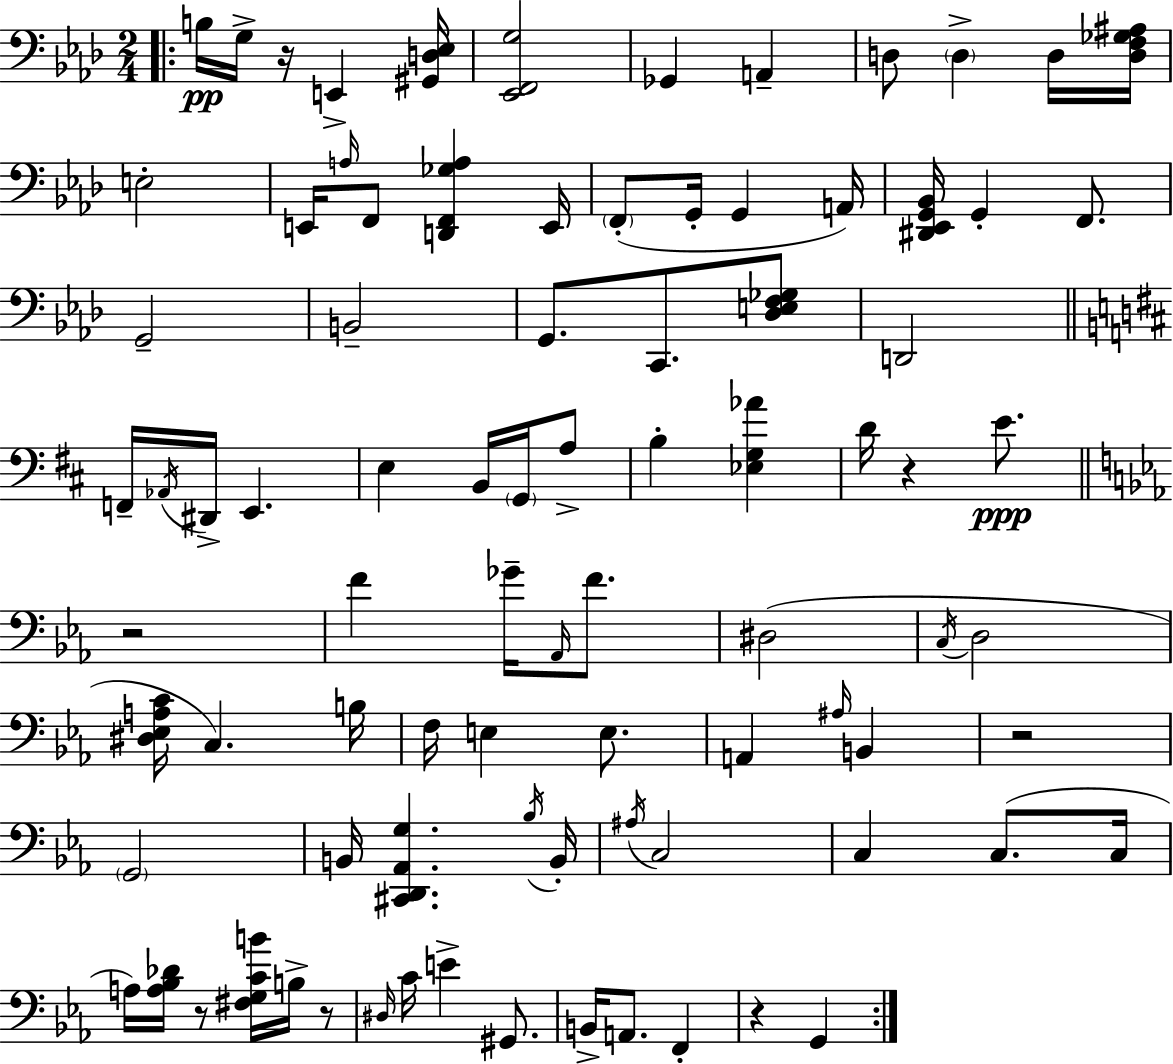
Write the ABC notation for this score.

X:1
T:
M:2/4
L:1/8
K:Ab clef=bass
|: !pp!=B,/2 !accent!G,/2 z/2 !accent!=E,,2 [^G,,=D,_E,]/2 | [E,,F,,G,]4 | _G,,2 !tenuto!=A,,2 | =D, !accent!=D,2 =D,/2 [=D,F,_G,^A,]/2 |
.=E,4 | =E,,/2 {=A,/2} F,, [=D,,F,,_G,=A,]2 =E,,/2 | (.F,, .G,,/2 G,,2 =A,,/2) | [^D,,E,,G,,B,,]/2 .G,,2 F,,3/2 |
!tenuto!G,,4 | !tenuto!=B,,4 | G,,3/2 C,,3/2 [D,=E,F,_G,] | =D,,4 ||
K:Bm clef=bass
!tenuto!=F,,/2 {/_A,,/2} !accent!^D,,/2 E,,3 | E,2 B,,/2 G,,/2 !accent!A, | .B,2 [_E,G,_A]2 | D/2 z2 !ppp!E3/2 ||
K:Cm clef=bass
z4 | F2 !tenuto!_G/2 {A,,/2} F3/2 | (^D,4 | {/C,/2} D,4 |
[^D,E,=A,C]/2 C,3) =B,/2 | F,/2 =E,2 =E,3/2 | =A,,2 {^A,/2} =B,,2 | z4 |
G,,4 | =B,,/2 [^C,,D,,A,,G,]3 {/_B,/2} .=B,,/2 | {/^A,/2} C,4 | C,2 (C,3/2 C,/2 |
=A,/2) [=A,B,_D]/2 z [^F,G,C=B]/2 !accent!=B,/2 z | {^D,/2} C/2 !accent!=E2 ^G,,3/2 | !accent!=B,,/2 =A,,3/2 .F,,2 | z2 G,,2 :|